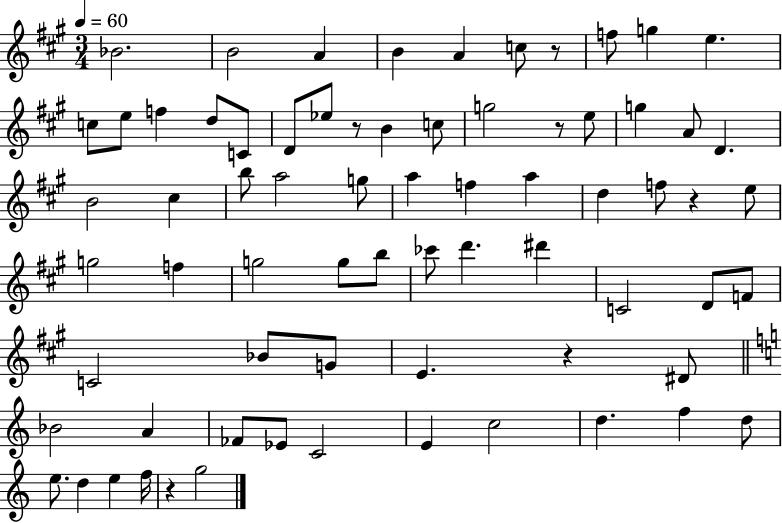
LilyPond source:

{
  \clef treble
  \numericTimeSignature
  \time 3/4
  \key a \major
  \tempo 4 = 60
  bes'2. | b'2 a'4 | b'4 a'4 c''8 r8 | f''8 g''4 e''4. | \break c''8 e''8 f''4 d''8 c'8 | d'8 ees''8 r8 b'4 c''8 | g''2 r8 e''8 | g''4 a'8 d'4. | \break b'2 cis''4 | b''8 a''2 g''8 | a''4 f''4 a''4 | d''4 f''8 r4 e''8 | \break g''2 f''4 | g''2 g''8 b''8 | ces'''8 d'''4. dis'''4 | c'2 d'8 f'8 | \break c'2 bes'8 g'8 | e'4. r4 dis'8 | \bar "||" \break \key c \major bes'2 a'4 | fes'8 ees'8 c'2 | e'4 c''2 | d''4. f''4 d''8 | \break e''8. d''4 e''4 f''16 | r4 g''2 | \bar "|."
}